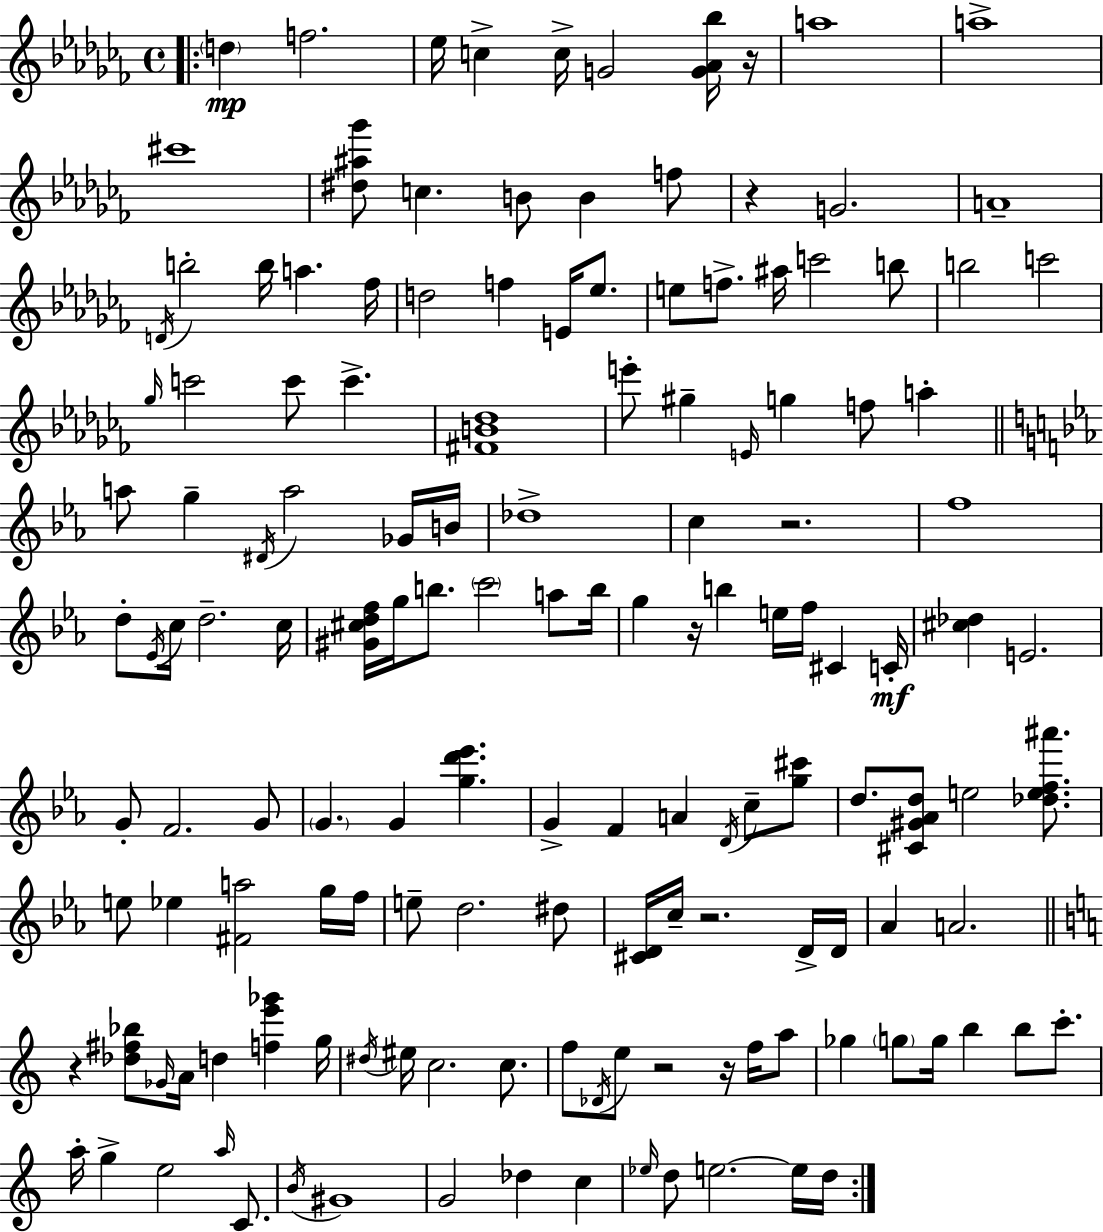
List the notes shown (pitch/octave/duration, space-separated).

D5/q F5/h. Eb5/s C5/q C5/s G4/h [G4,Ab4,Bb5]/s R/s A5/w A5/w C#6/w [D#5,A#5,Gb6]/e C5/q. B4/e B4/q F5/e R/q G4/h. A4/w {D4/s} B5/h B5/s A5/q. Fb5/s D5/h F5/q E4/s Eb5/e. E5/e F5/e. A#5/s C6/h B5/e B5/h C6/h {Gb5/s} C6/h C6/e C6/q. [F#4,B4,Db5]/w E6/e G#5/q {E4/s} G5/q F5/e A5/q A5/e G5/q {D#4/s} A5/h Gb4/s B4/s Db5/w C5/q R/h. F5/w D5/e {Eb4/s} C5/s D5/h. C5/s [G#4,C#5,D5,F5]/s G5/s B5/e. C6/h A5/e B5/s G5/q R/s B5/q E5/s F5/s C#4/q C4/s [C#5,Db5]/q E4/h. G4/e F4/h. G4/e G4/q. G4/q [G5,D6,Eb6]/q. G4/q F4/q A4/q {D4/s} C5/e [G5,C#6]/e D5/e. [C#4,G#4,Ab4,D5]/e E5/h [Db5,E5,F5,A#6]/e. E5/e Eb5/q [F#4,A5]/h G5/s F5/s E5/e D5/h. D#5/e [C#4,D4]/s C5/s R/h. D4/s D4/s Ab4/q A4/h. R/q [Db5,F#5,Bb5]/e {Gb4/s} A4/s D5/q [F5,E6,Gb6]/q G5/s {D#5/s} E#5/s C5/h. C5/e. F5/e {Db4/s} E5/e R/h R/s F5/s A5/e Gb5/q G5/e G5/s B5/q B5/e C6/e. A5/s G5/q E5/h {A5/s} C4/e. {B4/s} G#4/w G4/h Db5/q C5/q {Eb5/s} D5/e E5/h. E5/s D5/s